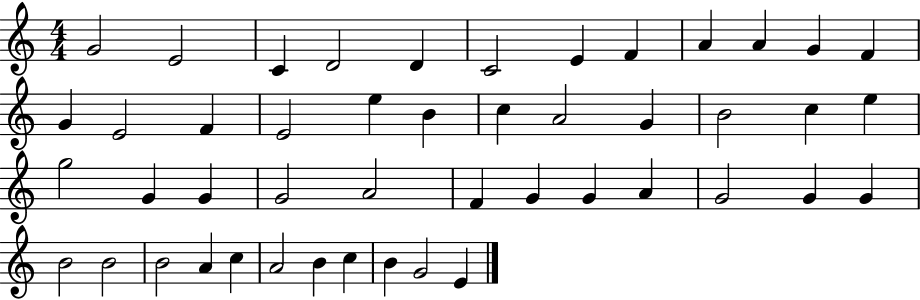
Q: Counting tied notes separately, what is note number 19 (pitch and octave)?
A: C5